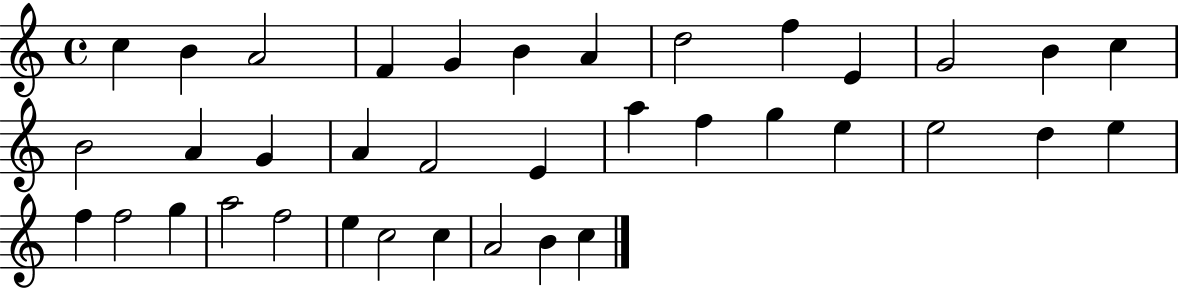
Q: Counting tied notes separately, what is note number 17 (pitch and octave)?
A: A4